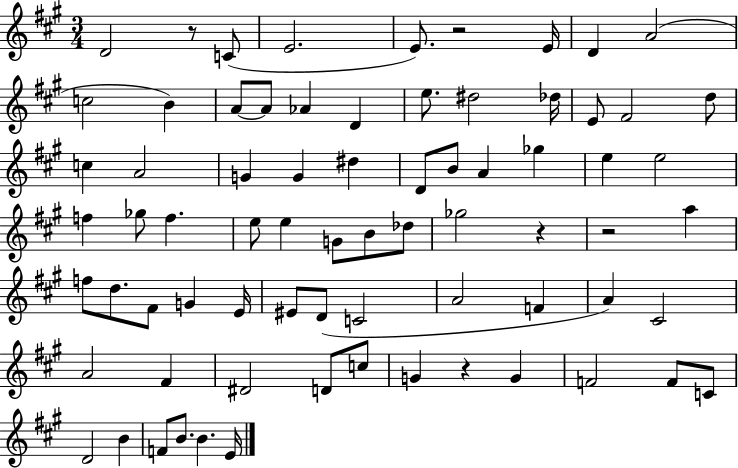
X:1
T:
M:3/4
L:1/8
K:A
D4 z (=C | E6 | E3/2) z4 E/2 | D2 (A4 |
=c4 B2) | A- A _A2 D2 | e3/2 ^d4 _d/2 | E F4 d |
=c2 A4 | =G2 =G2 ^d2 | D B A2 _g2 | e2 e4 |
=f2 _g =f3 | e e2 =G B _d | _g4 z2 | z4 a2 |
=f d3/2 ^F =G2 E/2 | ^E (D =C4 | A4 =F2 | A2) C4 |
A4 F2 | ^D4 =D =c | =G2 z2 =G2 | =F4 =F =C |
D4 B2 | =F B3/2 B3 E/2 |]